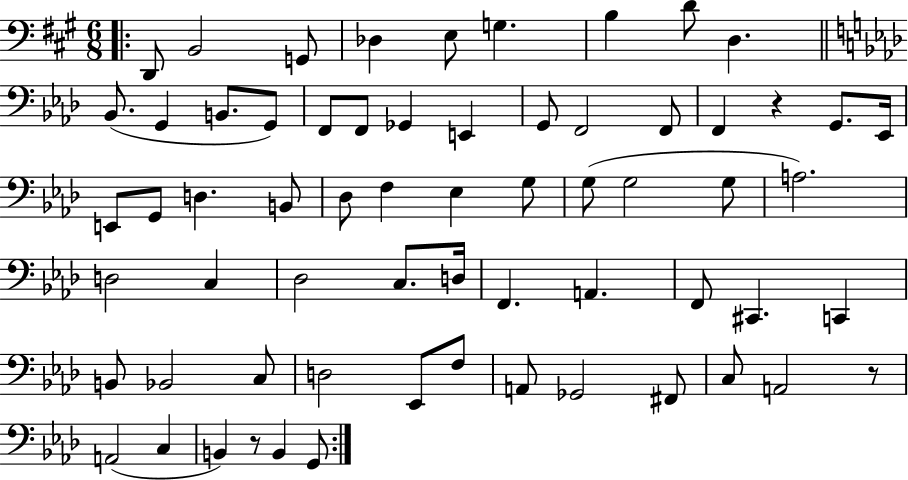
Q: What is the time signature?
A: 6/8